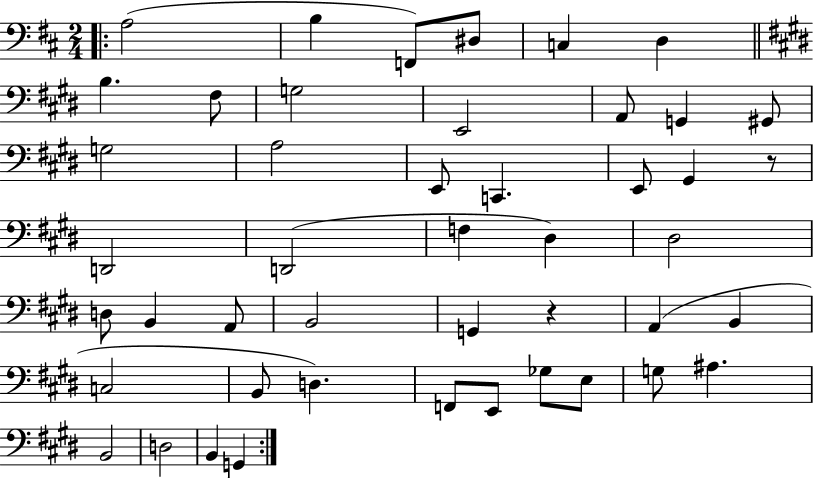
X:1
T:
M:2/4
L:1/8
K:D clef=bass
|: (A,4 | B,2 =F,,) ^D, | =C,2 D,2 ||
K:E clef=bass
B,3 F, | =G,4 | E,,4 | A,, =G,,2 ^G,, |
=G,4 | A,4 | E,, =C,,3 | E,, G,,2 z |
=D,,4 | (=D,,4 | =F,2 D,2) | D,4 |
=D, B,,2 A,, | B,,4 | =G,,2 z2 | (A,,2 B,,2 |
=C,4 | B,, =D,3) | =F,, E,, _G, E, | =G, ^A,3 |
B,,4 | =D,4 | B,,2 =G,,2 :|